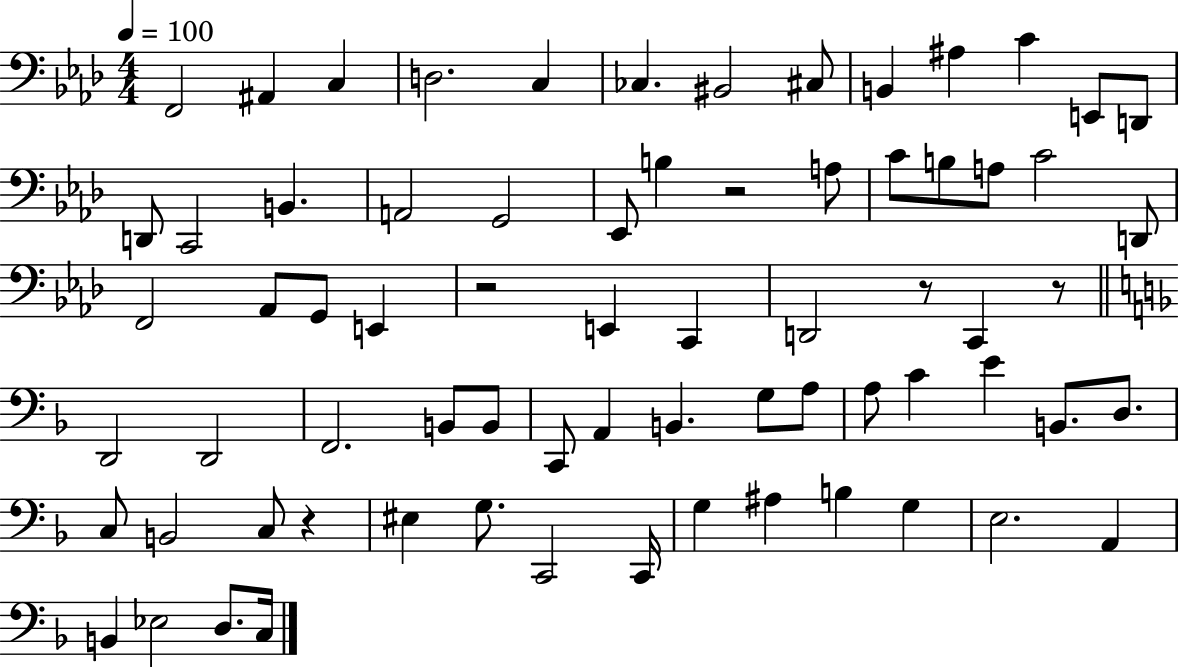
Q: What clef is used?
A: bass